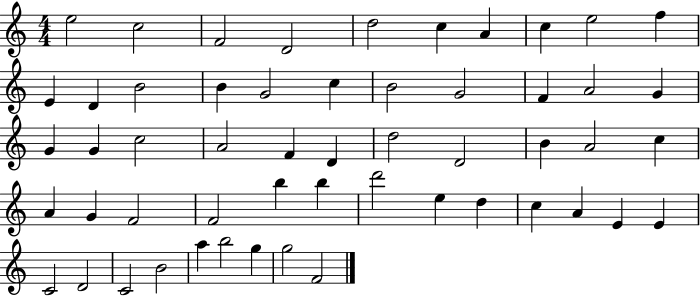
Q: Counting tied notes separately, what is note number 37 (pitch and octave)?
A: B5